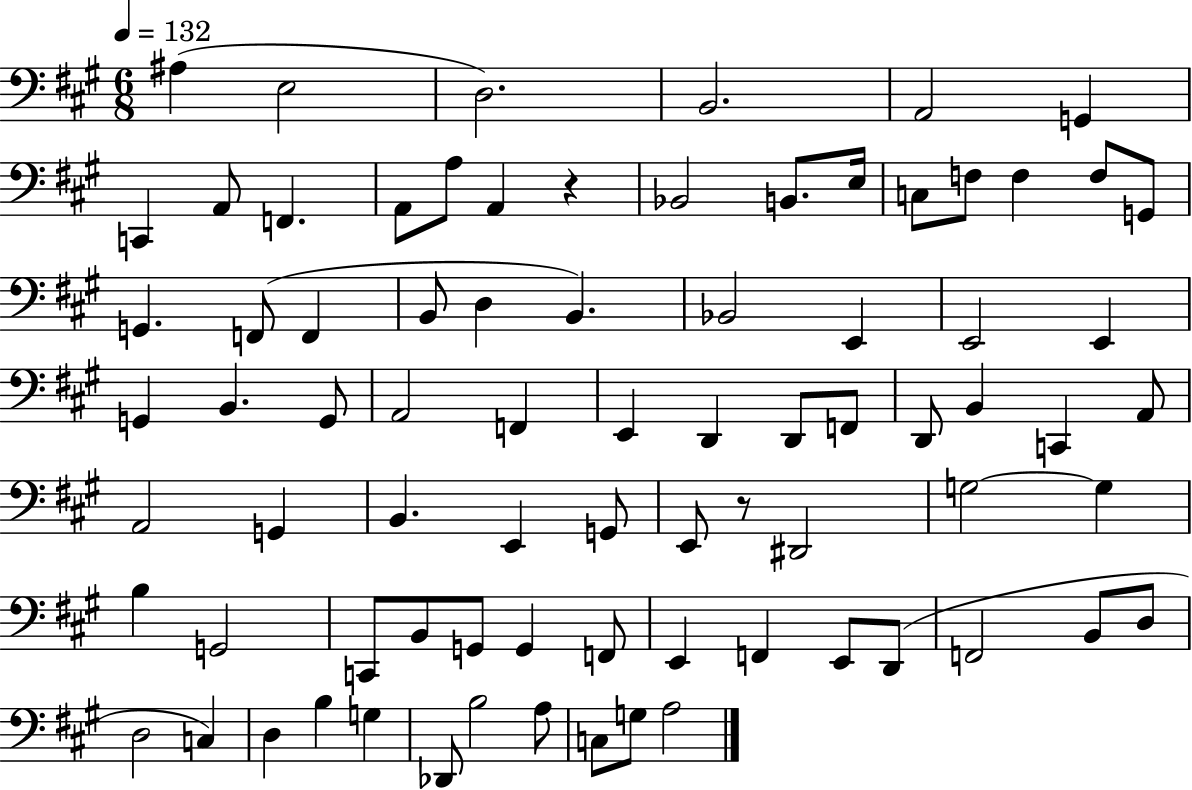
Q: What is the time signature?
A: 6/8